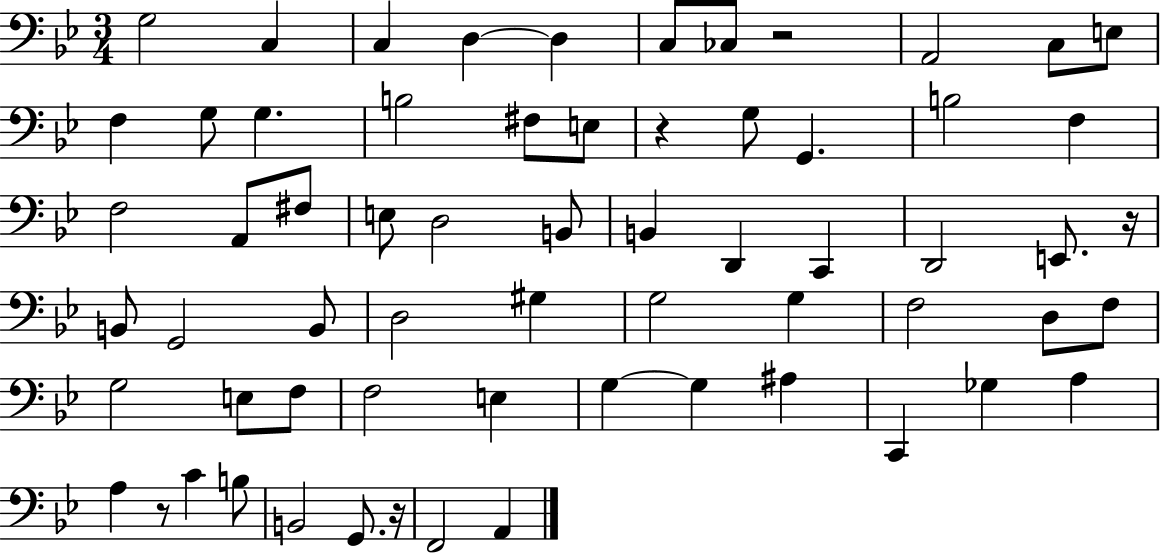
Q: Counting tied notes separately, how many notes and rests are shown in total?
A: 64